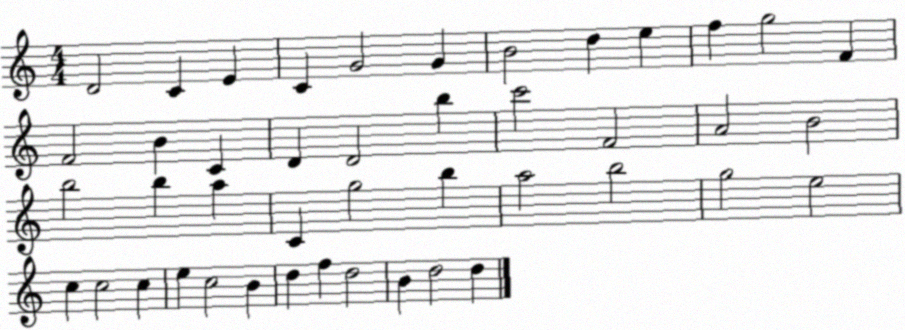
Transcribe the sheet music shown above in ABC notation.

X:1
T:
M:4/4
L:1/8
K:C
D4 C2 E2 | C2 G4 G2 | B4 d2 e2 | f2 g4 F2 |
F4 B2 C2 | D2 D4 b2 | c'4 F4 | A4 B4 |
b4 b2 a2 | C2 g4 b2 | a4 b4 | g4 e4 |
c2 c4 c2 | e2 c4 B2 | d2 f2 d4 | B2 d4 d2 |]